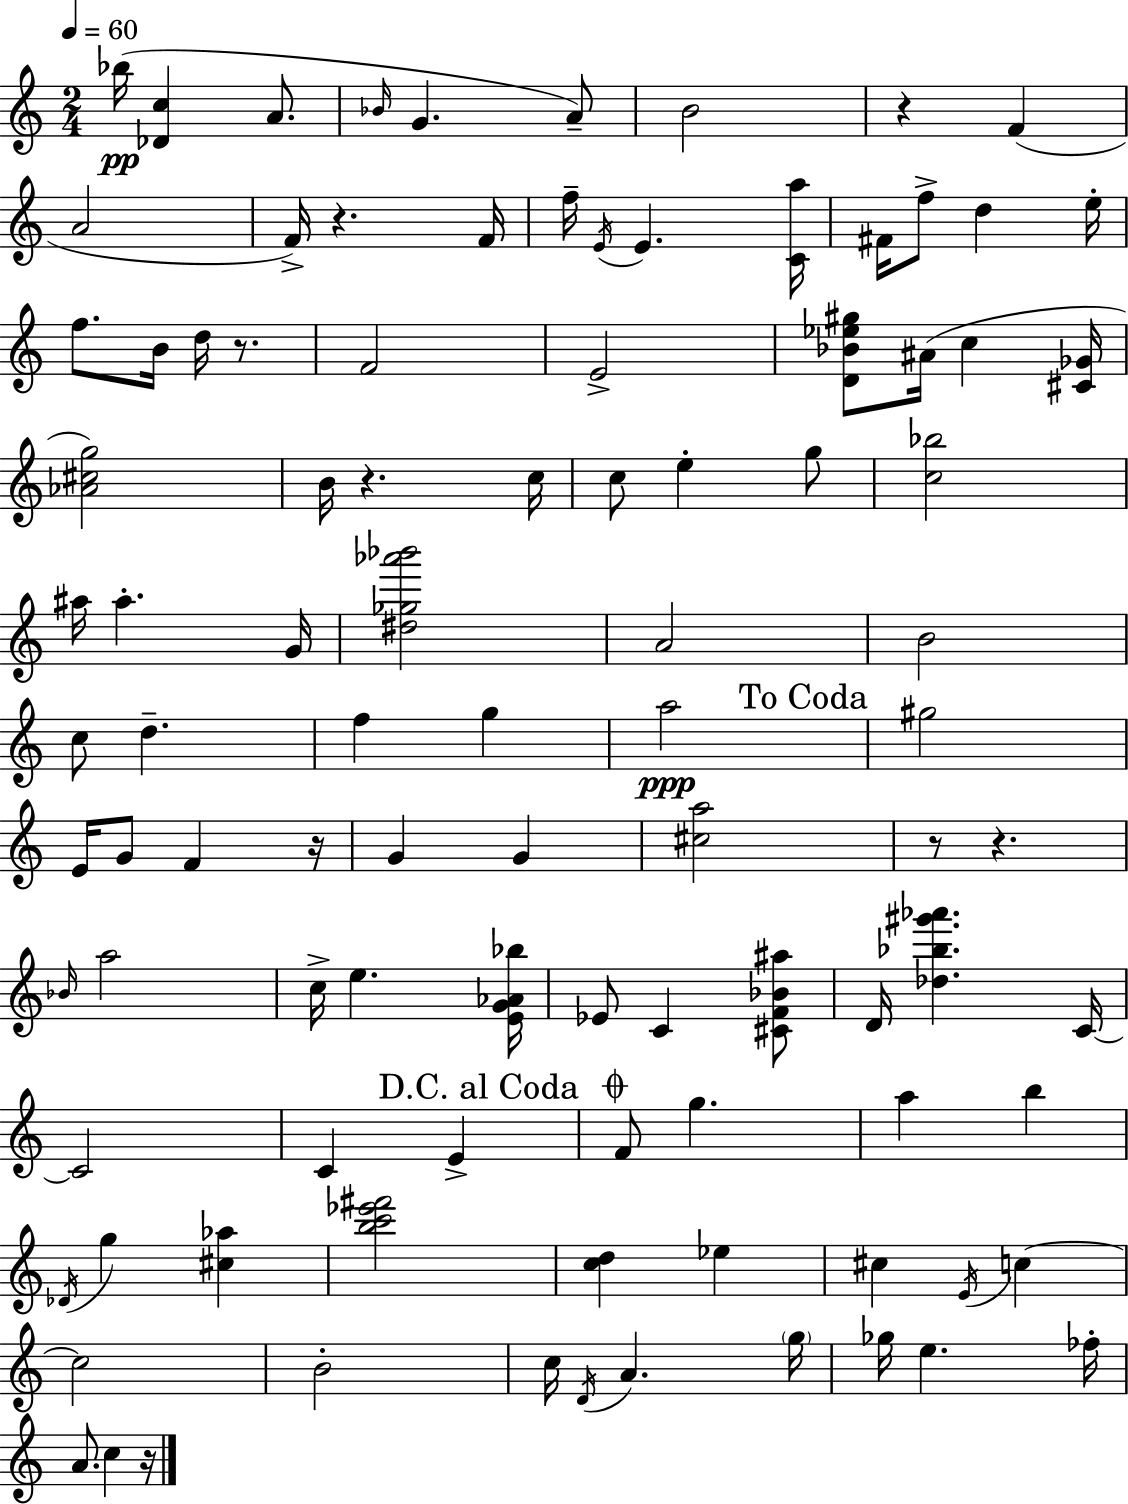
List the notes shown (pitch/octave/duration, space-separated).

Bb5/s [Db4,C5]/q A4/e. {Bb4/s} G4/q. A4/e B4/h R/q F4/q A4/h F4/s R/q. F4/s F5/s {E4/s} E4/q. [C4,A5]/s F#4/s F5/e D5/q E5/s F5/e. B4/s D5/s R/e. F4/h E4/h [D4,Bb4,Eb5,G#5]/e A#4/s C5/q [C#4,Gb4]/s [Ab4,C#5,G5]/h B4/s R/q. C5/s C5/e E5/q G5/e [C5,Bb5]/h A#5/s A#5/q. G4/s [D#5,Gb5,Ab6,Bb6]/h A4/h B4/h C5/e D5/q. F5/q G5/q A5/h G#5/h E4/s G4/e F4/q R/s G4/q G4/q [C#5,A5]/h R/e R/q. {Bb4/s} A5/h C5/s E5/q. [E4,G4,Ab4,Bb5]/s Eb4/e C4/q [C#4,F4,Bb4,A#5]/e D4/s [Db5,Bb5,G#6,Ab6]/q. C4/s C4/h C4/q E4/q F4/e G5/q. A5/q B5/q {Db4/s} G5/q [C#5,Ab5]/q [B5,C6,Eb6,F#6]/h [C5,D5]/q Eb5/q C#5/q {E4/s} C5/q C5/h B4/h C5/s {D4/s} A4/q. G5/s Gb5/s E5/q. Fb5/s A4/e. C5/q R/s